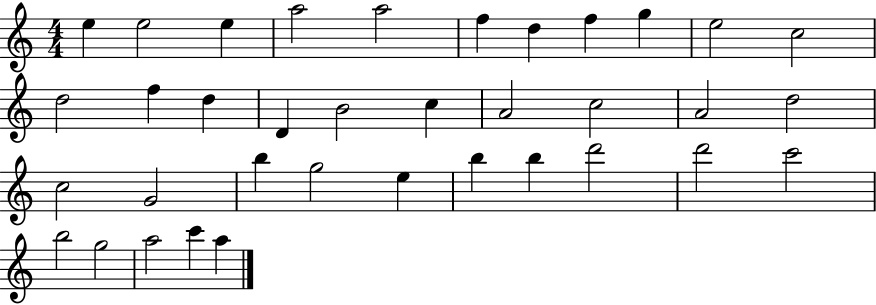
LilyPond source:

{
  \clef treble
  \numericTimeSignature
  \time 4/4
  \key c \major
  e''4 e''2 e''4 | a''2 a''2 | f''4 d''4 f''4 g''4 | e''2 c''2 | \break d''2 f''4 d''4 | d'4 b'2 c''4 | a'2 c''2 | a'2 d''2 | \break c''2 g'2 | b''4 g''2 e''4 | b''4 b''4 d'''2 | d'''2 c'''2 | \break b''2 g''2 | a''2 c'''4 a''4 | \bar "|."
}